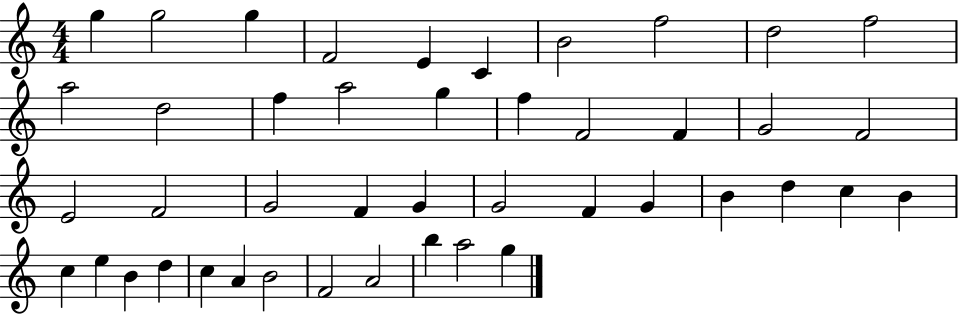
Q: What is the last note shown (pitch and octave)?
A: G5